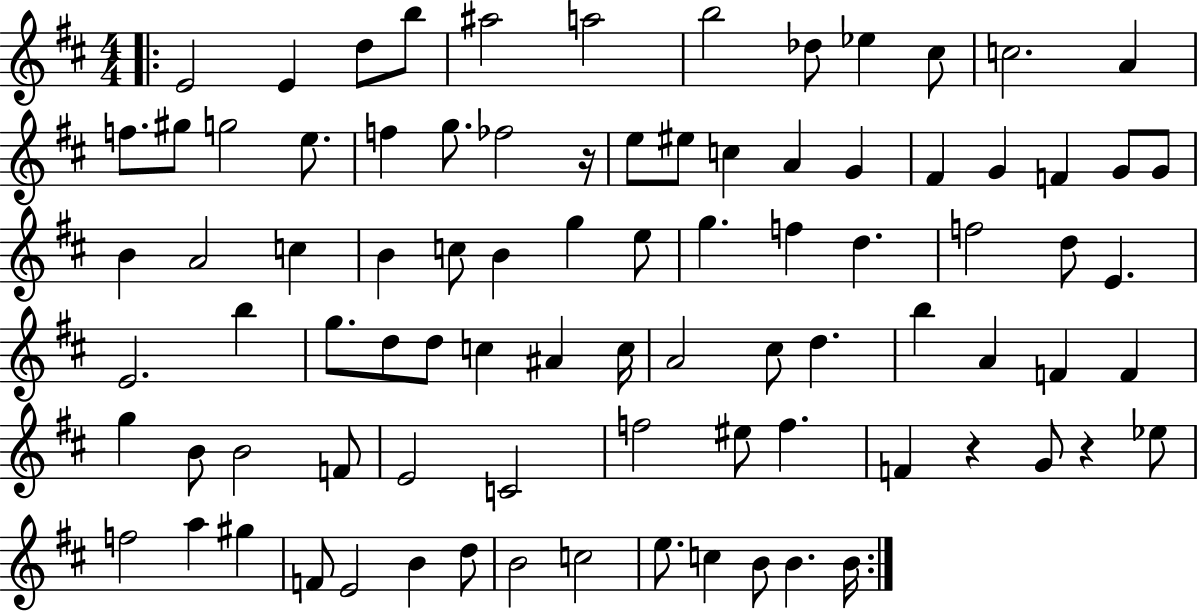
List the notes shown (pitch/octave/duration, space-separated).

E4/h E4/q D5/e B5/e A#5/h A5/h B5/h Db5/e Eb5/q C#5/e C5/h. A4/q F5/e. G#5/e G5/h E5/e. F5/q G5/e. Fb5/h R/s E5/e E#5/e C5/q A4/q G4/q F#4/q G4/q F4/q G4/e G4/e B4/q A4/h C5/q B4/q C5/e B4/q G5/q E5/e G5/q. F5/q D5/q. F5/h D5/e E4/q. E4/h. B5/q G5/e. D5/e D5/e C5/q A#4/q C5/s A4/h C#5/e D5/q. B5/q A4/q F4/q F4/q G5/q B4/e B4/h F4/e E4/h C4/h F5/h E#5/e F5/q. F4/q R/q G4/e R/q Eb5/e F5/h A5/q G#5/q F4/e E4/h B4/q D5/e B4/h C5/h E5/e. C5/q B4/e B4/q. B4/s